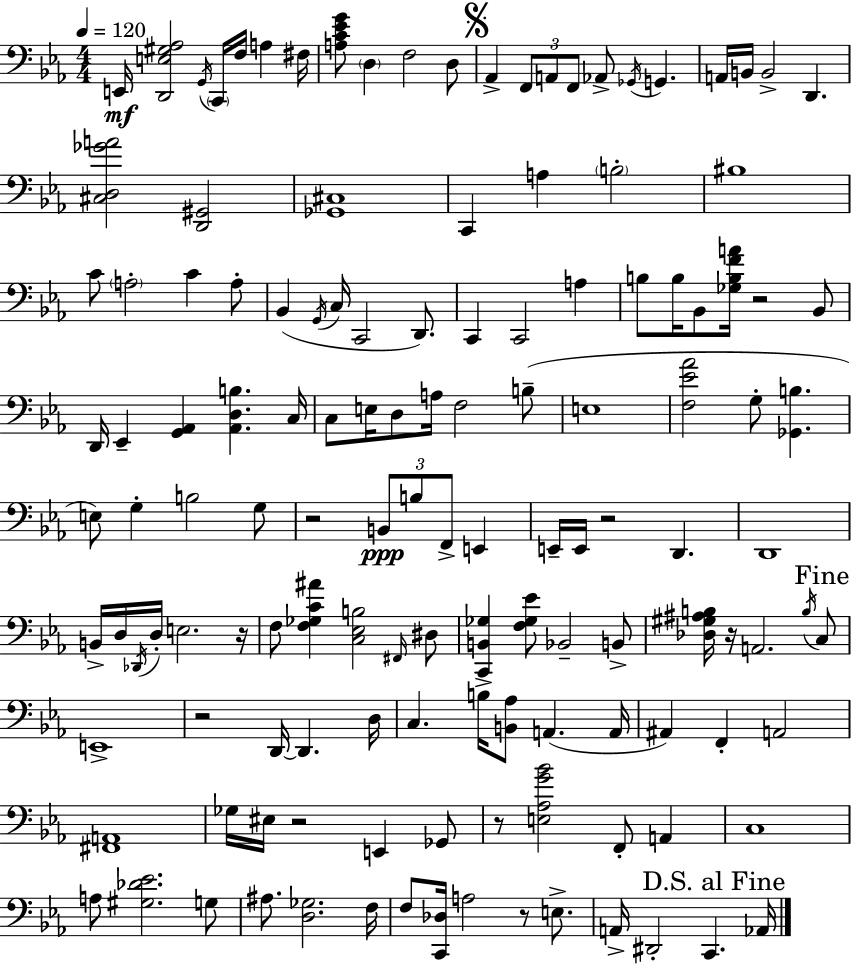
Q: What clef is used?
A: bass